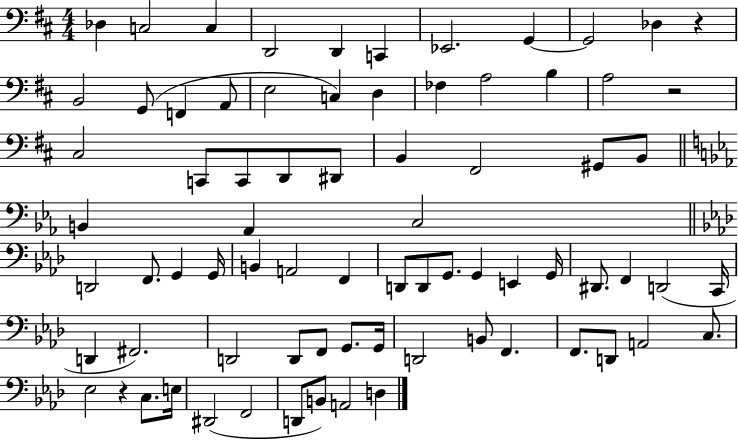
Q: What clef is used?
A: bass